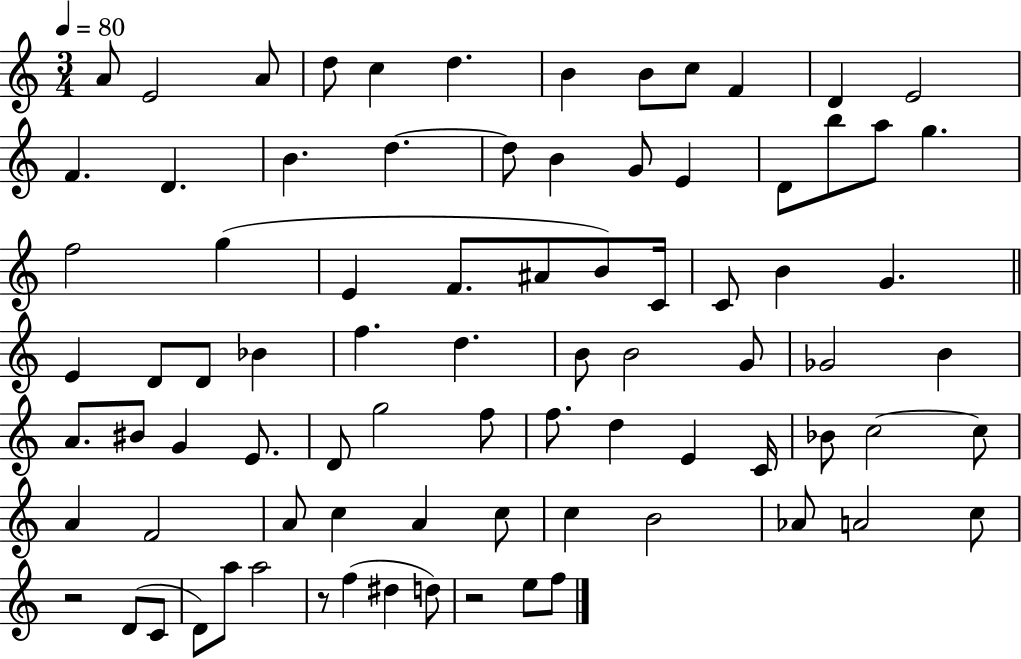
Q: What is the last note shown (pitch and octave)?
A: F5